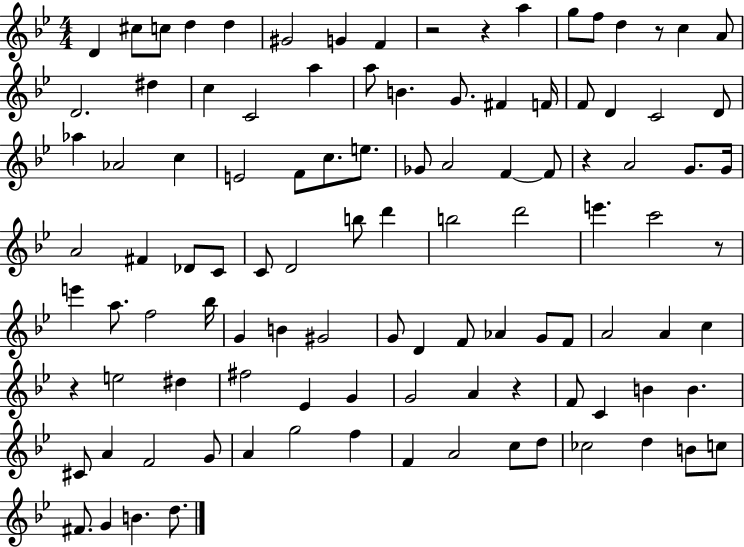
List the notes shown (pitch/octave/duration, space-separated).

D4/q C#5/e C5/e D5/q D5/q G#4/h G4/q F4/q R/h R/q A5/q G5/e F5/e D5/q R/e C5/q A4/e D4/h. D#5/q C5/q C4/h A5/q A5/e B4/q. G4/e. F#4/q F4/s F4/e D4/q C4/h D4/e Ab5/q Ab4/h C5/q E4/h F4/e C5/e. E5/e. Gb4/e A4/h F4/q F4/e R/q A4/h G4/e. G4/s A4/h F#4/q Db4/e C4/e C4/e D4/h B5/e D6/q B5/h D6/h E6/q. C6/h R/e E6/q A5/e. F5/h Bb5/s G4/q B4/q G#4/h G4/e D4/q F4/e Ab4/q G4/e F4/e A4/h A4/q C5/q R/q E5/h D#5/q F#5/h Eb4/q G4/q G4/h A4/q R/q F4/e C4/q B4/q B4/q. C#4/e A4/q F4/h G4/e A4/q G5/h F5/q F4/q A4/h C5/e D5/e Cb5/h D5/q B4/e C5/e F#4/e. G4/q B4/q. D5/e.